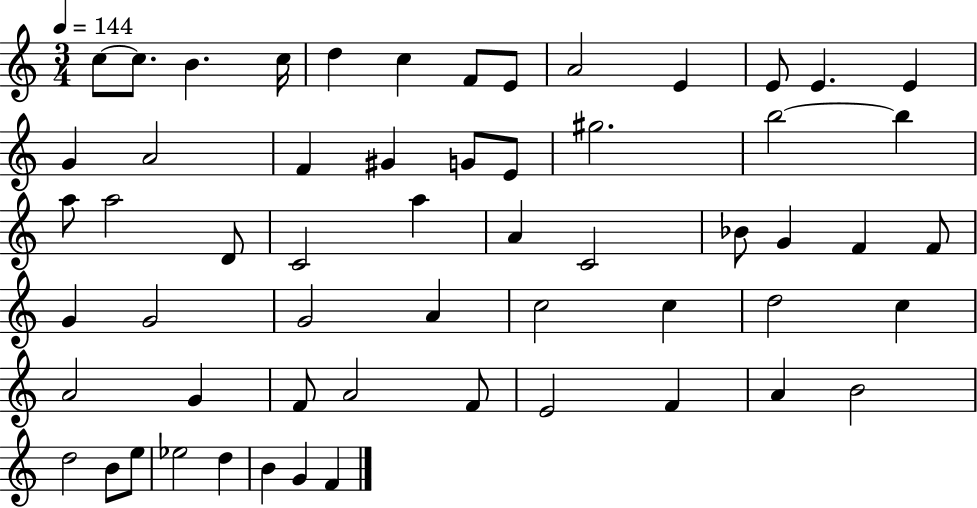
C5/e C5/e. B4/q. C5/s D5/q C5/q F4/e E4/e A4/h E4/q E4/e E4/q. E4/q G4/q A4/h F4/q G#4/q G4/e E4/e G#5/h. B5/h B5/q A5/e A5/h D4/e C4/h A5/q A4/q C4/h Bb4/e G4/q F4/q F4/e G4/q G4/h G4/h A4/q C5/h C5/q D5/h C5/q A4/h G4/q F4/e A4/h F4/e E4/h F4/q A4/q B4/h D5/h B4/e E5/e Eb5/h D5/q B4/q G4/q F4/q